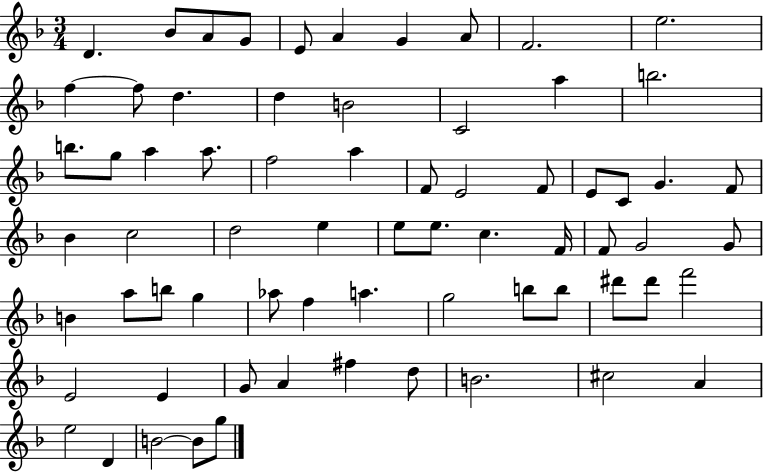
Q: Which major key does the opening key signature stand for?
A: F major